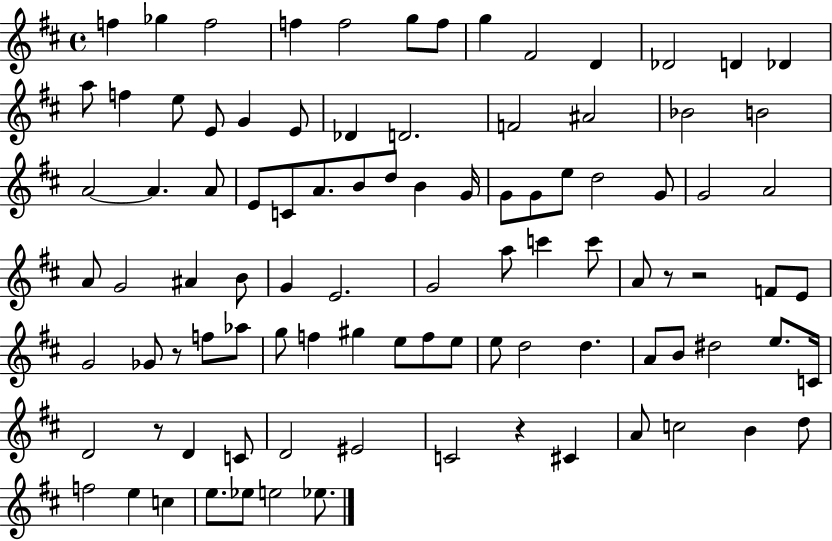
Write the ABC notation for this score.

X:1
T:
M:C
L:1/8
K:D
=f2 _g2 =f4 | =f2 =f4 g =f | g2 F4 D2 | _D4 =D2 _D2 |
a =f2 e E G2 E | _D2 =D6 | =F4 ^A4 | _B4 =B4 |
A4- A3 A | E =C A3/2 B d B2 G/2 | G G e d4 G | G4 A4 |
A G4 ^A2 B | G2 E6 | G4 a =c'2 =c' | A z z4 =F E |
G4 _G z =f _a | g =f2 ^g2 e =f e | e d4 d3 | A B ^d4 e3/2 =C/2 |
D4 z D2 =C | D4 ^E4 | =C4 z2 ^C2 | A =c4 B2 d |
=f4 e2 =c2 | e3/2 _e =e4 _e3/2 |]